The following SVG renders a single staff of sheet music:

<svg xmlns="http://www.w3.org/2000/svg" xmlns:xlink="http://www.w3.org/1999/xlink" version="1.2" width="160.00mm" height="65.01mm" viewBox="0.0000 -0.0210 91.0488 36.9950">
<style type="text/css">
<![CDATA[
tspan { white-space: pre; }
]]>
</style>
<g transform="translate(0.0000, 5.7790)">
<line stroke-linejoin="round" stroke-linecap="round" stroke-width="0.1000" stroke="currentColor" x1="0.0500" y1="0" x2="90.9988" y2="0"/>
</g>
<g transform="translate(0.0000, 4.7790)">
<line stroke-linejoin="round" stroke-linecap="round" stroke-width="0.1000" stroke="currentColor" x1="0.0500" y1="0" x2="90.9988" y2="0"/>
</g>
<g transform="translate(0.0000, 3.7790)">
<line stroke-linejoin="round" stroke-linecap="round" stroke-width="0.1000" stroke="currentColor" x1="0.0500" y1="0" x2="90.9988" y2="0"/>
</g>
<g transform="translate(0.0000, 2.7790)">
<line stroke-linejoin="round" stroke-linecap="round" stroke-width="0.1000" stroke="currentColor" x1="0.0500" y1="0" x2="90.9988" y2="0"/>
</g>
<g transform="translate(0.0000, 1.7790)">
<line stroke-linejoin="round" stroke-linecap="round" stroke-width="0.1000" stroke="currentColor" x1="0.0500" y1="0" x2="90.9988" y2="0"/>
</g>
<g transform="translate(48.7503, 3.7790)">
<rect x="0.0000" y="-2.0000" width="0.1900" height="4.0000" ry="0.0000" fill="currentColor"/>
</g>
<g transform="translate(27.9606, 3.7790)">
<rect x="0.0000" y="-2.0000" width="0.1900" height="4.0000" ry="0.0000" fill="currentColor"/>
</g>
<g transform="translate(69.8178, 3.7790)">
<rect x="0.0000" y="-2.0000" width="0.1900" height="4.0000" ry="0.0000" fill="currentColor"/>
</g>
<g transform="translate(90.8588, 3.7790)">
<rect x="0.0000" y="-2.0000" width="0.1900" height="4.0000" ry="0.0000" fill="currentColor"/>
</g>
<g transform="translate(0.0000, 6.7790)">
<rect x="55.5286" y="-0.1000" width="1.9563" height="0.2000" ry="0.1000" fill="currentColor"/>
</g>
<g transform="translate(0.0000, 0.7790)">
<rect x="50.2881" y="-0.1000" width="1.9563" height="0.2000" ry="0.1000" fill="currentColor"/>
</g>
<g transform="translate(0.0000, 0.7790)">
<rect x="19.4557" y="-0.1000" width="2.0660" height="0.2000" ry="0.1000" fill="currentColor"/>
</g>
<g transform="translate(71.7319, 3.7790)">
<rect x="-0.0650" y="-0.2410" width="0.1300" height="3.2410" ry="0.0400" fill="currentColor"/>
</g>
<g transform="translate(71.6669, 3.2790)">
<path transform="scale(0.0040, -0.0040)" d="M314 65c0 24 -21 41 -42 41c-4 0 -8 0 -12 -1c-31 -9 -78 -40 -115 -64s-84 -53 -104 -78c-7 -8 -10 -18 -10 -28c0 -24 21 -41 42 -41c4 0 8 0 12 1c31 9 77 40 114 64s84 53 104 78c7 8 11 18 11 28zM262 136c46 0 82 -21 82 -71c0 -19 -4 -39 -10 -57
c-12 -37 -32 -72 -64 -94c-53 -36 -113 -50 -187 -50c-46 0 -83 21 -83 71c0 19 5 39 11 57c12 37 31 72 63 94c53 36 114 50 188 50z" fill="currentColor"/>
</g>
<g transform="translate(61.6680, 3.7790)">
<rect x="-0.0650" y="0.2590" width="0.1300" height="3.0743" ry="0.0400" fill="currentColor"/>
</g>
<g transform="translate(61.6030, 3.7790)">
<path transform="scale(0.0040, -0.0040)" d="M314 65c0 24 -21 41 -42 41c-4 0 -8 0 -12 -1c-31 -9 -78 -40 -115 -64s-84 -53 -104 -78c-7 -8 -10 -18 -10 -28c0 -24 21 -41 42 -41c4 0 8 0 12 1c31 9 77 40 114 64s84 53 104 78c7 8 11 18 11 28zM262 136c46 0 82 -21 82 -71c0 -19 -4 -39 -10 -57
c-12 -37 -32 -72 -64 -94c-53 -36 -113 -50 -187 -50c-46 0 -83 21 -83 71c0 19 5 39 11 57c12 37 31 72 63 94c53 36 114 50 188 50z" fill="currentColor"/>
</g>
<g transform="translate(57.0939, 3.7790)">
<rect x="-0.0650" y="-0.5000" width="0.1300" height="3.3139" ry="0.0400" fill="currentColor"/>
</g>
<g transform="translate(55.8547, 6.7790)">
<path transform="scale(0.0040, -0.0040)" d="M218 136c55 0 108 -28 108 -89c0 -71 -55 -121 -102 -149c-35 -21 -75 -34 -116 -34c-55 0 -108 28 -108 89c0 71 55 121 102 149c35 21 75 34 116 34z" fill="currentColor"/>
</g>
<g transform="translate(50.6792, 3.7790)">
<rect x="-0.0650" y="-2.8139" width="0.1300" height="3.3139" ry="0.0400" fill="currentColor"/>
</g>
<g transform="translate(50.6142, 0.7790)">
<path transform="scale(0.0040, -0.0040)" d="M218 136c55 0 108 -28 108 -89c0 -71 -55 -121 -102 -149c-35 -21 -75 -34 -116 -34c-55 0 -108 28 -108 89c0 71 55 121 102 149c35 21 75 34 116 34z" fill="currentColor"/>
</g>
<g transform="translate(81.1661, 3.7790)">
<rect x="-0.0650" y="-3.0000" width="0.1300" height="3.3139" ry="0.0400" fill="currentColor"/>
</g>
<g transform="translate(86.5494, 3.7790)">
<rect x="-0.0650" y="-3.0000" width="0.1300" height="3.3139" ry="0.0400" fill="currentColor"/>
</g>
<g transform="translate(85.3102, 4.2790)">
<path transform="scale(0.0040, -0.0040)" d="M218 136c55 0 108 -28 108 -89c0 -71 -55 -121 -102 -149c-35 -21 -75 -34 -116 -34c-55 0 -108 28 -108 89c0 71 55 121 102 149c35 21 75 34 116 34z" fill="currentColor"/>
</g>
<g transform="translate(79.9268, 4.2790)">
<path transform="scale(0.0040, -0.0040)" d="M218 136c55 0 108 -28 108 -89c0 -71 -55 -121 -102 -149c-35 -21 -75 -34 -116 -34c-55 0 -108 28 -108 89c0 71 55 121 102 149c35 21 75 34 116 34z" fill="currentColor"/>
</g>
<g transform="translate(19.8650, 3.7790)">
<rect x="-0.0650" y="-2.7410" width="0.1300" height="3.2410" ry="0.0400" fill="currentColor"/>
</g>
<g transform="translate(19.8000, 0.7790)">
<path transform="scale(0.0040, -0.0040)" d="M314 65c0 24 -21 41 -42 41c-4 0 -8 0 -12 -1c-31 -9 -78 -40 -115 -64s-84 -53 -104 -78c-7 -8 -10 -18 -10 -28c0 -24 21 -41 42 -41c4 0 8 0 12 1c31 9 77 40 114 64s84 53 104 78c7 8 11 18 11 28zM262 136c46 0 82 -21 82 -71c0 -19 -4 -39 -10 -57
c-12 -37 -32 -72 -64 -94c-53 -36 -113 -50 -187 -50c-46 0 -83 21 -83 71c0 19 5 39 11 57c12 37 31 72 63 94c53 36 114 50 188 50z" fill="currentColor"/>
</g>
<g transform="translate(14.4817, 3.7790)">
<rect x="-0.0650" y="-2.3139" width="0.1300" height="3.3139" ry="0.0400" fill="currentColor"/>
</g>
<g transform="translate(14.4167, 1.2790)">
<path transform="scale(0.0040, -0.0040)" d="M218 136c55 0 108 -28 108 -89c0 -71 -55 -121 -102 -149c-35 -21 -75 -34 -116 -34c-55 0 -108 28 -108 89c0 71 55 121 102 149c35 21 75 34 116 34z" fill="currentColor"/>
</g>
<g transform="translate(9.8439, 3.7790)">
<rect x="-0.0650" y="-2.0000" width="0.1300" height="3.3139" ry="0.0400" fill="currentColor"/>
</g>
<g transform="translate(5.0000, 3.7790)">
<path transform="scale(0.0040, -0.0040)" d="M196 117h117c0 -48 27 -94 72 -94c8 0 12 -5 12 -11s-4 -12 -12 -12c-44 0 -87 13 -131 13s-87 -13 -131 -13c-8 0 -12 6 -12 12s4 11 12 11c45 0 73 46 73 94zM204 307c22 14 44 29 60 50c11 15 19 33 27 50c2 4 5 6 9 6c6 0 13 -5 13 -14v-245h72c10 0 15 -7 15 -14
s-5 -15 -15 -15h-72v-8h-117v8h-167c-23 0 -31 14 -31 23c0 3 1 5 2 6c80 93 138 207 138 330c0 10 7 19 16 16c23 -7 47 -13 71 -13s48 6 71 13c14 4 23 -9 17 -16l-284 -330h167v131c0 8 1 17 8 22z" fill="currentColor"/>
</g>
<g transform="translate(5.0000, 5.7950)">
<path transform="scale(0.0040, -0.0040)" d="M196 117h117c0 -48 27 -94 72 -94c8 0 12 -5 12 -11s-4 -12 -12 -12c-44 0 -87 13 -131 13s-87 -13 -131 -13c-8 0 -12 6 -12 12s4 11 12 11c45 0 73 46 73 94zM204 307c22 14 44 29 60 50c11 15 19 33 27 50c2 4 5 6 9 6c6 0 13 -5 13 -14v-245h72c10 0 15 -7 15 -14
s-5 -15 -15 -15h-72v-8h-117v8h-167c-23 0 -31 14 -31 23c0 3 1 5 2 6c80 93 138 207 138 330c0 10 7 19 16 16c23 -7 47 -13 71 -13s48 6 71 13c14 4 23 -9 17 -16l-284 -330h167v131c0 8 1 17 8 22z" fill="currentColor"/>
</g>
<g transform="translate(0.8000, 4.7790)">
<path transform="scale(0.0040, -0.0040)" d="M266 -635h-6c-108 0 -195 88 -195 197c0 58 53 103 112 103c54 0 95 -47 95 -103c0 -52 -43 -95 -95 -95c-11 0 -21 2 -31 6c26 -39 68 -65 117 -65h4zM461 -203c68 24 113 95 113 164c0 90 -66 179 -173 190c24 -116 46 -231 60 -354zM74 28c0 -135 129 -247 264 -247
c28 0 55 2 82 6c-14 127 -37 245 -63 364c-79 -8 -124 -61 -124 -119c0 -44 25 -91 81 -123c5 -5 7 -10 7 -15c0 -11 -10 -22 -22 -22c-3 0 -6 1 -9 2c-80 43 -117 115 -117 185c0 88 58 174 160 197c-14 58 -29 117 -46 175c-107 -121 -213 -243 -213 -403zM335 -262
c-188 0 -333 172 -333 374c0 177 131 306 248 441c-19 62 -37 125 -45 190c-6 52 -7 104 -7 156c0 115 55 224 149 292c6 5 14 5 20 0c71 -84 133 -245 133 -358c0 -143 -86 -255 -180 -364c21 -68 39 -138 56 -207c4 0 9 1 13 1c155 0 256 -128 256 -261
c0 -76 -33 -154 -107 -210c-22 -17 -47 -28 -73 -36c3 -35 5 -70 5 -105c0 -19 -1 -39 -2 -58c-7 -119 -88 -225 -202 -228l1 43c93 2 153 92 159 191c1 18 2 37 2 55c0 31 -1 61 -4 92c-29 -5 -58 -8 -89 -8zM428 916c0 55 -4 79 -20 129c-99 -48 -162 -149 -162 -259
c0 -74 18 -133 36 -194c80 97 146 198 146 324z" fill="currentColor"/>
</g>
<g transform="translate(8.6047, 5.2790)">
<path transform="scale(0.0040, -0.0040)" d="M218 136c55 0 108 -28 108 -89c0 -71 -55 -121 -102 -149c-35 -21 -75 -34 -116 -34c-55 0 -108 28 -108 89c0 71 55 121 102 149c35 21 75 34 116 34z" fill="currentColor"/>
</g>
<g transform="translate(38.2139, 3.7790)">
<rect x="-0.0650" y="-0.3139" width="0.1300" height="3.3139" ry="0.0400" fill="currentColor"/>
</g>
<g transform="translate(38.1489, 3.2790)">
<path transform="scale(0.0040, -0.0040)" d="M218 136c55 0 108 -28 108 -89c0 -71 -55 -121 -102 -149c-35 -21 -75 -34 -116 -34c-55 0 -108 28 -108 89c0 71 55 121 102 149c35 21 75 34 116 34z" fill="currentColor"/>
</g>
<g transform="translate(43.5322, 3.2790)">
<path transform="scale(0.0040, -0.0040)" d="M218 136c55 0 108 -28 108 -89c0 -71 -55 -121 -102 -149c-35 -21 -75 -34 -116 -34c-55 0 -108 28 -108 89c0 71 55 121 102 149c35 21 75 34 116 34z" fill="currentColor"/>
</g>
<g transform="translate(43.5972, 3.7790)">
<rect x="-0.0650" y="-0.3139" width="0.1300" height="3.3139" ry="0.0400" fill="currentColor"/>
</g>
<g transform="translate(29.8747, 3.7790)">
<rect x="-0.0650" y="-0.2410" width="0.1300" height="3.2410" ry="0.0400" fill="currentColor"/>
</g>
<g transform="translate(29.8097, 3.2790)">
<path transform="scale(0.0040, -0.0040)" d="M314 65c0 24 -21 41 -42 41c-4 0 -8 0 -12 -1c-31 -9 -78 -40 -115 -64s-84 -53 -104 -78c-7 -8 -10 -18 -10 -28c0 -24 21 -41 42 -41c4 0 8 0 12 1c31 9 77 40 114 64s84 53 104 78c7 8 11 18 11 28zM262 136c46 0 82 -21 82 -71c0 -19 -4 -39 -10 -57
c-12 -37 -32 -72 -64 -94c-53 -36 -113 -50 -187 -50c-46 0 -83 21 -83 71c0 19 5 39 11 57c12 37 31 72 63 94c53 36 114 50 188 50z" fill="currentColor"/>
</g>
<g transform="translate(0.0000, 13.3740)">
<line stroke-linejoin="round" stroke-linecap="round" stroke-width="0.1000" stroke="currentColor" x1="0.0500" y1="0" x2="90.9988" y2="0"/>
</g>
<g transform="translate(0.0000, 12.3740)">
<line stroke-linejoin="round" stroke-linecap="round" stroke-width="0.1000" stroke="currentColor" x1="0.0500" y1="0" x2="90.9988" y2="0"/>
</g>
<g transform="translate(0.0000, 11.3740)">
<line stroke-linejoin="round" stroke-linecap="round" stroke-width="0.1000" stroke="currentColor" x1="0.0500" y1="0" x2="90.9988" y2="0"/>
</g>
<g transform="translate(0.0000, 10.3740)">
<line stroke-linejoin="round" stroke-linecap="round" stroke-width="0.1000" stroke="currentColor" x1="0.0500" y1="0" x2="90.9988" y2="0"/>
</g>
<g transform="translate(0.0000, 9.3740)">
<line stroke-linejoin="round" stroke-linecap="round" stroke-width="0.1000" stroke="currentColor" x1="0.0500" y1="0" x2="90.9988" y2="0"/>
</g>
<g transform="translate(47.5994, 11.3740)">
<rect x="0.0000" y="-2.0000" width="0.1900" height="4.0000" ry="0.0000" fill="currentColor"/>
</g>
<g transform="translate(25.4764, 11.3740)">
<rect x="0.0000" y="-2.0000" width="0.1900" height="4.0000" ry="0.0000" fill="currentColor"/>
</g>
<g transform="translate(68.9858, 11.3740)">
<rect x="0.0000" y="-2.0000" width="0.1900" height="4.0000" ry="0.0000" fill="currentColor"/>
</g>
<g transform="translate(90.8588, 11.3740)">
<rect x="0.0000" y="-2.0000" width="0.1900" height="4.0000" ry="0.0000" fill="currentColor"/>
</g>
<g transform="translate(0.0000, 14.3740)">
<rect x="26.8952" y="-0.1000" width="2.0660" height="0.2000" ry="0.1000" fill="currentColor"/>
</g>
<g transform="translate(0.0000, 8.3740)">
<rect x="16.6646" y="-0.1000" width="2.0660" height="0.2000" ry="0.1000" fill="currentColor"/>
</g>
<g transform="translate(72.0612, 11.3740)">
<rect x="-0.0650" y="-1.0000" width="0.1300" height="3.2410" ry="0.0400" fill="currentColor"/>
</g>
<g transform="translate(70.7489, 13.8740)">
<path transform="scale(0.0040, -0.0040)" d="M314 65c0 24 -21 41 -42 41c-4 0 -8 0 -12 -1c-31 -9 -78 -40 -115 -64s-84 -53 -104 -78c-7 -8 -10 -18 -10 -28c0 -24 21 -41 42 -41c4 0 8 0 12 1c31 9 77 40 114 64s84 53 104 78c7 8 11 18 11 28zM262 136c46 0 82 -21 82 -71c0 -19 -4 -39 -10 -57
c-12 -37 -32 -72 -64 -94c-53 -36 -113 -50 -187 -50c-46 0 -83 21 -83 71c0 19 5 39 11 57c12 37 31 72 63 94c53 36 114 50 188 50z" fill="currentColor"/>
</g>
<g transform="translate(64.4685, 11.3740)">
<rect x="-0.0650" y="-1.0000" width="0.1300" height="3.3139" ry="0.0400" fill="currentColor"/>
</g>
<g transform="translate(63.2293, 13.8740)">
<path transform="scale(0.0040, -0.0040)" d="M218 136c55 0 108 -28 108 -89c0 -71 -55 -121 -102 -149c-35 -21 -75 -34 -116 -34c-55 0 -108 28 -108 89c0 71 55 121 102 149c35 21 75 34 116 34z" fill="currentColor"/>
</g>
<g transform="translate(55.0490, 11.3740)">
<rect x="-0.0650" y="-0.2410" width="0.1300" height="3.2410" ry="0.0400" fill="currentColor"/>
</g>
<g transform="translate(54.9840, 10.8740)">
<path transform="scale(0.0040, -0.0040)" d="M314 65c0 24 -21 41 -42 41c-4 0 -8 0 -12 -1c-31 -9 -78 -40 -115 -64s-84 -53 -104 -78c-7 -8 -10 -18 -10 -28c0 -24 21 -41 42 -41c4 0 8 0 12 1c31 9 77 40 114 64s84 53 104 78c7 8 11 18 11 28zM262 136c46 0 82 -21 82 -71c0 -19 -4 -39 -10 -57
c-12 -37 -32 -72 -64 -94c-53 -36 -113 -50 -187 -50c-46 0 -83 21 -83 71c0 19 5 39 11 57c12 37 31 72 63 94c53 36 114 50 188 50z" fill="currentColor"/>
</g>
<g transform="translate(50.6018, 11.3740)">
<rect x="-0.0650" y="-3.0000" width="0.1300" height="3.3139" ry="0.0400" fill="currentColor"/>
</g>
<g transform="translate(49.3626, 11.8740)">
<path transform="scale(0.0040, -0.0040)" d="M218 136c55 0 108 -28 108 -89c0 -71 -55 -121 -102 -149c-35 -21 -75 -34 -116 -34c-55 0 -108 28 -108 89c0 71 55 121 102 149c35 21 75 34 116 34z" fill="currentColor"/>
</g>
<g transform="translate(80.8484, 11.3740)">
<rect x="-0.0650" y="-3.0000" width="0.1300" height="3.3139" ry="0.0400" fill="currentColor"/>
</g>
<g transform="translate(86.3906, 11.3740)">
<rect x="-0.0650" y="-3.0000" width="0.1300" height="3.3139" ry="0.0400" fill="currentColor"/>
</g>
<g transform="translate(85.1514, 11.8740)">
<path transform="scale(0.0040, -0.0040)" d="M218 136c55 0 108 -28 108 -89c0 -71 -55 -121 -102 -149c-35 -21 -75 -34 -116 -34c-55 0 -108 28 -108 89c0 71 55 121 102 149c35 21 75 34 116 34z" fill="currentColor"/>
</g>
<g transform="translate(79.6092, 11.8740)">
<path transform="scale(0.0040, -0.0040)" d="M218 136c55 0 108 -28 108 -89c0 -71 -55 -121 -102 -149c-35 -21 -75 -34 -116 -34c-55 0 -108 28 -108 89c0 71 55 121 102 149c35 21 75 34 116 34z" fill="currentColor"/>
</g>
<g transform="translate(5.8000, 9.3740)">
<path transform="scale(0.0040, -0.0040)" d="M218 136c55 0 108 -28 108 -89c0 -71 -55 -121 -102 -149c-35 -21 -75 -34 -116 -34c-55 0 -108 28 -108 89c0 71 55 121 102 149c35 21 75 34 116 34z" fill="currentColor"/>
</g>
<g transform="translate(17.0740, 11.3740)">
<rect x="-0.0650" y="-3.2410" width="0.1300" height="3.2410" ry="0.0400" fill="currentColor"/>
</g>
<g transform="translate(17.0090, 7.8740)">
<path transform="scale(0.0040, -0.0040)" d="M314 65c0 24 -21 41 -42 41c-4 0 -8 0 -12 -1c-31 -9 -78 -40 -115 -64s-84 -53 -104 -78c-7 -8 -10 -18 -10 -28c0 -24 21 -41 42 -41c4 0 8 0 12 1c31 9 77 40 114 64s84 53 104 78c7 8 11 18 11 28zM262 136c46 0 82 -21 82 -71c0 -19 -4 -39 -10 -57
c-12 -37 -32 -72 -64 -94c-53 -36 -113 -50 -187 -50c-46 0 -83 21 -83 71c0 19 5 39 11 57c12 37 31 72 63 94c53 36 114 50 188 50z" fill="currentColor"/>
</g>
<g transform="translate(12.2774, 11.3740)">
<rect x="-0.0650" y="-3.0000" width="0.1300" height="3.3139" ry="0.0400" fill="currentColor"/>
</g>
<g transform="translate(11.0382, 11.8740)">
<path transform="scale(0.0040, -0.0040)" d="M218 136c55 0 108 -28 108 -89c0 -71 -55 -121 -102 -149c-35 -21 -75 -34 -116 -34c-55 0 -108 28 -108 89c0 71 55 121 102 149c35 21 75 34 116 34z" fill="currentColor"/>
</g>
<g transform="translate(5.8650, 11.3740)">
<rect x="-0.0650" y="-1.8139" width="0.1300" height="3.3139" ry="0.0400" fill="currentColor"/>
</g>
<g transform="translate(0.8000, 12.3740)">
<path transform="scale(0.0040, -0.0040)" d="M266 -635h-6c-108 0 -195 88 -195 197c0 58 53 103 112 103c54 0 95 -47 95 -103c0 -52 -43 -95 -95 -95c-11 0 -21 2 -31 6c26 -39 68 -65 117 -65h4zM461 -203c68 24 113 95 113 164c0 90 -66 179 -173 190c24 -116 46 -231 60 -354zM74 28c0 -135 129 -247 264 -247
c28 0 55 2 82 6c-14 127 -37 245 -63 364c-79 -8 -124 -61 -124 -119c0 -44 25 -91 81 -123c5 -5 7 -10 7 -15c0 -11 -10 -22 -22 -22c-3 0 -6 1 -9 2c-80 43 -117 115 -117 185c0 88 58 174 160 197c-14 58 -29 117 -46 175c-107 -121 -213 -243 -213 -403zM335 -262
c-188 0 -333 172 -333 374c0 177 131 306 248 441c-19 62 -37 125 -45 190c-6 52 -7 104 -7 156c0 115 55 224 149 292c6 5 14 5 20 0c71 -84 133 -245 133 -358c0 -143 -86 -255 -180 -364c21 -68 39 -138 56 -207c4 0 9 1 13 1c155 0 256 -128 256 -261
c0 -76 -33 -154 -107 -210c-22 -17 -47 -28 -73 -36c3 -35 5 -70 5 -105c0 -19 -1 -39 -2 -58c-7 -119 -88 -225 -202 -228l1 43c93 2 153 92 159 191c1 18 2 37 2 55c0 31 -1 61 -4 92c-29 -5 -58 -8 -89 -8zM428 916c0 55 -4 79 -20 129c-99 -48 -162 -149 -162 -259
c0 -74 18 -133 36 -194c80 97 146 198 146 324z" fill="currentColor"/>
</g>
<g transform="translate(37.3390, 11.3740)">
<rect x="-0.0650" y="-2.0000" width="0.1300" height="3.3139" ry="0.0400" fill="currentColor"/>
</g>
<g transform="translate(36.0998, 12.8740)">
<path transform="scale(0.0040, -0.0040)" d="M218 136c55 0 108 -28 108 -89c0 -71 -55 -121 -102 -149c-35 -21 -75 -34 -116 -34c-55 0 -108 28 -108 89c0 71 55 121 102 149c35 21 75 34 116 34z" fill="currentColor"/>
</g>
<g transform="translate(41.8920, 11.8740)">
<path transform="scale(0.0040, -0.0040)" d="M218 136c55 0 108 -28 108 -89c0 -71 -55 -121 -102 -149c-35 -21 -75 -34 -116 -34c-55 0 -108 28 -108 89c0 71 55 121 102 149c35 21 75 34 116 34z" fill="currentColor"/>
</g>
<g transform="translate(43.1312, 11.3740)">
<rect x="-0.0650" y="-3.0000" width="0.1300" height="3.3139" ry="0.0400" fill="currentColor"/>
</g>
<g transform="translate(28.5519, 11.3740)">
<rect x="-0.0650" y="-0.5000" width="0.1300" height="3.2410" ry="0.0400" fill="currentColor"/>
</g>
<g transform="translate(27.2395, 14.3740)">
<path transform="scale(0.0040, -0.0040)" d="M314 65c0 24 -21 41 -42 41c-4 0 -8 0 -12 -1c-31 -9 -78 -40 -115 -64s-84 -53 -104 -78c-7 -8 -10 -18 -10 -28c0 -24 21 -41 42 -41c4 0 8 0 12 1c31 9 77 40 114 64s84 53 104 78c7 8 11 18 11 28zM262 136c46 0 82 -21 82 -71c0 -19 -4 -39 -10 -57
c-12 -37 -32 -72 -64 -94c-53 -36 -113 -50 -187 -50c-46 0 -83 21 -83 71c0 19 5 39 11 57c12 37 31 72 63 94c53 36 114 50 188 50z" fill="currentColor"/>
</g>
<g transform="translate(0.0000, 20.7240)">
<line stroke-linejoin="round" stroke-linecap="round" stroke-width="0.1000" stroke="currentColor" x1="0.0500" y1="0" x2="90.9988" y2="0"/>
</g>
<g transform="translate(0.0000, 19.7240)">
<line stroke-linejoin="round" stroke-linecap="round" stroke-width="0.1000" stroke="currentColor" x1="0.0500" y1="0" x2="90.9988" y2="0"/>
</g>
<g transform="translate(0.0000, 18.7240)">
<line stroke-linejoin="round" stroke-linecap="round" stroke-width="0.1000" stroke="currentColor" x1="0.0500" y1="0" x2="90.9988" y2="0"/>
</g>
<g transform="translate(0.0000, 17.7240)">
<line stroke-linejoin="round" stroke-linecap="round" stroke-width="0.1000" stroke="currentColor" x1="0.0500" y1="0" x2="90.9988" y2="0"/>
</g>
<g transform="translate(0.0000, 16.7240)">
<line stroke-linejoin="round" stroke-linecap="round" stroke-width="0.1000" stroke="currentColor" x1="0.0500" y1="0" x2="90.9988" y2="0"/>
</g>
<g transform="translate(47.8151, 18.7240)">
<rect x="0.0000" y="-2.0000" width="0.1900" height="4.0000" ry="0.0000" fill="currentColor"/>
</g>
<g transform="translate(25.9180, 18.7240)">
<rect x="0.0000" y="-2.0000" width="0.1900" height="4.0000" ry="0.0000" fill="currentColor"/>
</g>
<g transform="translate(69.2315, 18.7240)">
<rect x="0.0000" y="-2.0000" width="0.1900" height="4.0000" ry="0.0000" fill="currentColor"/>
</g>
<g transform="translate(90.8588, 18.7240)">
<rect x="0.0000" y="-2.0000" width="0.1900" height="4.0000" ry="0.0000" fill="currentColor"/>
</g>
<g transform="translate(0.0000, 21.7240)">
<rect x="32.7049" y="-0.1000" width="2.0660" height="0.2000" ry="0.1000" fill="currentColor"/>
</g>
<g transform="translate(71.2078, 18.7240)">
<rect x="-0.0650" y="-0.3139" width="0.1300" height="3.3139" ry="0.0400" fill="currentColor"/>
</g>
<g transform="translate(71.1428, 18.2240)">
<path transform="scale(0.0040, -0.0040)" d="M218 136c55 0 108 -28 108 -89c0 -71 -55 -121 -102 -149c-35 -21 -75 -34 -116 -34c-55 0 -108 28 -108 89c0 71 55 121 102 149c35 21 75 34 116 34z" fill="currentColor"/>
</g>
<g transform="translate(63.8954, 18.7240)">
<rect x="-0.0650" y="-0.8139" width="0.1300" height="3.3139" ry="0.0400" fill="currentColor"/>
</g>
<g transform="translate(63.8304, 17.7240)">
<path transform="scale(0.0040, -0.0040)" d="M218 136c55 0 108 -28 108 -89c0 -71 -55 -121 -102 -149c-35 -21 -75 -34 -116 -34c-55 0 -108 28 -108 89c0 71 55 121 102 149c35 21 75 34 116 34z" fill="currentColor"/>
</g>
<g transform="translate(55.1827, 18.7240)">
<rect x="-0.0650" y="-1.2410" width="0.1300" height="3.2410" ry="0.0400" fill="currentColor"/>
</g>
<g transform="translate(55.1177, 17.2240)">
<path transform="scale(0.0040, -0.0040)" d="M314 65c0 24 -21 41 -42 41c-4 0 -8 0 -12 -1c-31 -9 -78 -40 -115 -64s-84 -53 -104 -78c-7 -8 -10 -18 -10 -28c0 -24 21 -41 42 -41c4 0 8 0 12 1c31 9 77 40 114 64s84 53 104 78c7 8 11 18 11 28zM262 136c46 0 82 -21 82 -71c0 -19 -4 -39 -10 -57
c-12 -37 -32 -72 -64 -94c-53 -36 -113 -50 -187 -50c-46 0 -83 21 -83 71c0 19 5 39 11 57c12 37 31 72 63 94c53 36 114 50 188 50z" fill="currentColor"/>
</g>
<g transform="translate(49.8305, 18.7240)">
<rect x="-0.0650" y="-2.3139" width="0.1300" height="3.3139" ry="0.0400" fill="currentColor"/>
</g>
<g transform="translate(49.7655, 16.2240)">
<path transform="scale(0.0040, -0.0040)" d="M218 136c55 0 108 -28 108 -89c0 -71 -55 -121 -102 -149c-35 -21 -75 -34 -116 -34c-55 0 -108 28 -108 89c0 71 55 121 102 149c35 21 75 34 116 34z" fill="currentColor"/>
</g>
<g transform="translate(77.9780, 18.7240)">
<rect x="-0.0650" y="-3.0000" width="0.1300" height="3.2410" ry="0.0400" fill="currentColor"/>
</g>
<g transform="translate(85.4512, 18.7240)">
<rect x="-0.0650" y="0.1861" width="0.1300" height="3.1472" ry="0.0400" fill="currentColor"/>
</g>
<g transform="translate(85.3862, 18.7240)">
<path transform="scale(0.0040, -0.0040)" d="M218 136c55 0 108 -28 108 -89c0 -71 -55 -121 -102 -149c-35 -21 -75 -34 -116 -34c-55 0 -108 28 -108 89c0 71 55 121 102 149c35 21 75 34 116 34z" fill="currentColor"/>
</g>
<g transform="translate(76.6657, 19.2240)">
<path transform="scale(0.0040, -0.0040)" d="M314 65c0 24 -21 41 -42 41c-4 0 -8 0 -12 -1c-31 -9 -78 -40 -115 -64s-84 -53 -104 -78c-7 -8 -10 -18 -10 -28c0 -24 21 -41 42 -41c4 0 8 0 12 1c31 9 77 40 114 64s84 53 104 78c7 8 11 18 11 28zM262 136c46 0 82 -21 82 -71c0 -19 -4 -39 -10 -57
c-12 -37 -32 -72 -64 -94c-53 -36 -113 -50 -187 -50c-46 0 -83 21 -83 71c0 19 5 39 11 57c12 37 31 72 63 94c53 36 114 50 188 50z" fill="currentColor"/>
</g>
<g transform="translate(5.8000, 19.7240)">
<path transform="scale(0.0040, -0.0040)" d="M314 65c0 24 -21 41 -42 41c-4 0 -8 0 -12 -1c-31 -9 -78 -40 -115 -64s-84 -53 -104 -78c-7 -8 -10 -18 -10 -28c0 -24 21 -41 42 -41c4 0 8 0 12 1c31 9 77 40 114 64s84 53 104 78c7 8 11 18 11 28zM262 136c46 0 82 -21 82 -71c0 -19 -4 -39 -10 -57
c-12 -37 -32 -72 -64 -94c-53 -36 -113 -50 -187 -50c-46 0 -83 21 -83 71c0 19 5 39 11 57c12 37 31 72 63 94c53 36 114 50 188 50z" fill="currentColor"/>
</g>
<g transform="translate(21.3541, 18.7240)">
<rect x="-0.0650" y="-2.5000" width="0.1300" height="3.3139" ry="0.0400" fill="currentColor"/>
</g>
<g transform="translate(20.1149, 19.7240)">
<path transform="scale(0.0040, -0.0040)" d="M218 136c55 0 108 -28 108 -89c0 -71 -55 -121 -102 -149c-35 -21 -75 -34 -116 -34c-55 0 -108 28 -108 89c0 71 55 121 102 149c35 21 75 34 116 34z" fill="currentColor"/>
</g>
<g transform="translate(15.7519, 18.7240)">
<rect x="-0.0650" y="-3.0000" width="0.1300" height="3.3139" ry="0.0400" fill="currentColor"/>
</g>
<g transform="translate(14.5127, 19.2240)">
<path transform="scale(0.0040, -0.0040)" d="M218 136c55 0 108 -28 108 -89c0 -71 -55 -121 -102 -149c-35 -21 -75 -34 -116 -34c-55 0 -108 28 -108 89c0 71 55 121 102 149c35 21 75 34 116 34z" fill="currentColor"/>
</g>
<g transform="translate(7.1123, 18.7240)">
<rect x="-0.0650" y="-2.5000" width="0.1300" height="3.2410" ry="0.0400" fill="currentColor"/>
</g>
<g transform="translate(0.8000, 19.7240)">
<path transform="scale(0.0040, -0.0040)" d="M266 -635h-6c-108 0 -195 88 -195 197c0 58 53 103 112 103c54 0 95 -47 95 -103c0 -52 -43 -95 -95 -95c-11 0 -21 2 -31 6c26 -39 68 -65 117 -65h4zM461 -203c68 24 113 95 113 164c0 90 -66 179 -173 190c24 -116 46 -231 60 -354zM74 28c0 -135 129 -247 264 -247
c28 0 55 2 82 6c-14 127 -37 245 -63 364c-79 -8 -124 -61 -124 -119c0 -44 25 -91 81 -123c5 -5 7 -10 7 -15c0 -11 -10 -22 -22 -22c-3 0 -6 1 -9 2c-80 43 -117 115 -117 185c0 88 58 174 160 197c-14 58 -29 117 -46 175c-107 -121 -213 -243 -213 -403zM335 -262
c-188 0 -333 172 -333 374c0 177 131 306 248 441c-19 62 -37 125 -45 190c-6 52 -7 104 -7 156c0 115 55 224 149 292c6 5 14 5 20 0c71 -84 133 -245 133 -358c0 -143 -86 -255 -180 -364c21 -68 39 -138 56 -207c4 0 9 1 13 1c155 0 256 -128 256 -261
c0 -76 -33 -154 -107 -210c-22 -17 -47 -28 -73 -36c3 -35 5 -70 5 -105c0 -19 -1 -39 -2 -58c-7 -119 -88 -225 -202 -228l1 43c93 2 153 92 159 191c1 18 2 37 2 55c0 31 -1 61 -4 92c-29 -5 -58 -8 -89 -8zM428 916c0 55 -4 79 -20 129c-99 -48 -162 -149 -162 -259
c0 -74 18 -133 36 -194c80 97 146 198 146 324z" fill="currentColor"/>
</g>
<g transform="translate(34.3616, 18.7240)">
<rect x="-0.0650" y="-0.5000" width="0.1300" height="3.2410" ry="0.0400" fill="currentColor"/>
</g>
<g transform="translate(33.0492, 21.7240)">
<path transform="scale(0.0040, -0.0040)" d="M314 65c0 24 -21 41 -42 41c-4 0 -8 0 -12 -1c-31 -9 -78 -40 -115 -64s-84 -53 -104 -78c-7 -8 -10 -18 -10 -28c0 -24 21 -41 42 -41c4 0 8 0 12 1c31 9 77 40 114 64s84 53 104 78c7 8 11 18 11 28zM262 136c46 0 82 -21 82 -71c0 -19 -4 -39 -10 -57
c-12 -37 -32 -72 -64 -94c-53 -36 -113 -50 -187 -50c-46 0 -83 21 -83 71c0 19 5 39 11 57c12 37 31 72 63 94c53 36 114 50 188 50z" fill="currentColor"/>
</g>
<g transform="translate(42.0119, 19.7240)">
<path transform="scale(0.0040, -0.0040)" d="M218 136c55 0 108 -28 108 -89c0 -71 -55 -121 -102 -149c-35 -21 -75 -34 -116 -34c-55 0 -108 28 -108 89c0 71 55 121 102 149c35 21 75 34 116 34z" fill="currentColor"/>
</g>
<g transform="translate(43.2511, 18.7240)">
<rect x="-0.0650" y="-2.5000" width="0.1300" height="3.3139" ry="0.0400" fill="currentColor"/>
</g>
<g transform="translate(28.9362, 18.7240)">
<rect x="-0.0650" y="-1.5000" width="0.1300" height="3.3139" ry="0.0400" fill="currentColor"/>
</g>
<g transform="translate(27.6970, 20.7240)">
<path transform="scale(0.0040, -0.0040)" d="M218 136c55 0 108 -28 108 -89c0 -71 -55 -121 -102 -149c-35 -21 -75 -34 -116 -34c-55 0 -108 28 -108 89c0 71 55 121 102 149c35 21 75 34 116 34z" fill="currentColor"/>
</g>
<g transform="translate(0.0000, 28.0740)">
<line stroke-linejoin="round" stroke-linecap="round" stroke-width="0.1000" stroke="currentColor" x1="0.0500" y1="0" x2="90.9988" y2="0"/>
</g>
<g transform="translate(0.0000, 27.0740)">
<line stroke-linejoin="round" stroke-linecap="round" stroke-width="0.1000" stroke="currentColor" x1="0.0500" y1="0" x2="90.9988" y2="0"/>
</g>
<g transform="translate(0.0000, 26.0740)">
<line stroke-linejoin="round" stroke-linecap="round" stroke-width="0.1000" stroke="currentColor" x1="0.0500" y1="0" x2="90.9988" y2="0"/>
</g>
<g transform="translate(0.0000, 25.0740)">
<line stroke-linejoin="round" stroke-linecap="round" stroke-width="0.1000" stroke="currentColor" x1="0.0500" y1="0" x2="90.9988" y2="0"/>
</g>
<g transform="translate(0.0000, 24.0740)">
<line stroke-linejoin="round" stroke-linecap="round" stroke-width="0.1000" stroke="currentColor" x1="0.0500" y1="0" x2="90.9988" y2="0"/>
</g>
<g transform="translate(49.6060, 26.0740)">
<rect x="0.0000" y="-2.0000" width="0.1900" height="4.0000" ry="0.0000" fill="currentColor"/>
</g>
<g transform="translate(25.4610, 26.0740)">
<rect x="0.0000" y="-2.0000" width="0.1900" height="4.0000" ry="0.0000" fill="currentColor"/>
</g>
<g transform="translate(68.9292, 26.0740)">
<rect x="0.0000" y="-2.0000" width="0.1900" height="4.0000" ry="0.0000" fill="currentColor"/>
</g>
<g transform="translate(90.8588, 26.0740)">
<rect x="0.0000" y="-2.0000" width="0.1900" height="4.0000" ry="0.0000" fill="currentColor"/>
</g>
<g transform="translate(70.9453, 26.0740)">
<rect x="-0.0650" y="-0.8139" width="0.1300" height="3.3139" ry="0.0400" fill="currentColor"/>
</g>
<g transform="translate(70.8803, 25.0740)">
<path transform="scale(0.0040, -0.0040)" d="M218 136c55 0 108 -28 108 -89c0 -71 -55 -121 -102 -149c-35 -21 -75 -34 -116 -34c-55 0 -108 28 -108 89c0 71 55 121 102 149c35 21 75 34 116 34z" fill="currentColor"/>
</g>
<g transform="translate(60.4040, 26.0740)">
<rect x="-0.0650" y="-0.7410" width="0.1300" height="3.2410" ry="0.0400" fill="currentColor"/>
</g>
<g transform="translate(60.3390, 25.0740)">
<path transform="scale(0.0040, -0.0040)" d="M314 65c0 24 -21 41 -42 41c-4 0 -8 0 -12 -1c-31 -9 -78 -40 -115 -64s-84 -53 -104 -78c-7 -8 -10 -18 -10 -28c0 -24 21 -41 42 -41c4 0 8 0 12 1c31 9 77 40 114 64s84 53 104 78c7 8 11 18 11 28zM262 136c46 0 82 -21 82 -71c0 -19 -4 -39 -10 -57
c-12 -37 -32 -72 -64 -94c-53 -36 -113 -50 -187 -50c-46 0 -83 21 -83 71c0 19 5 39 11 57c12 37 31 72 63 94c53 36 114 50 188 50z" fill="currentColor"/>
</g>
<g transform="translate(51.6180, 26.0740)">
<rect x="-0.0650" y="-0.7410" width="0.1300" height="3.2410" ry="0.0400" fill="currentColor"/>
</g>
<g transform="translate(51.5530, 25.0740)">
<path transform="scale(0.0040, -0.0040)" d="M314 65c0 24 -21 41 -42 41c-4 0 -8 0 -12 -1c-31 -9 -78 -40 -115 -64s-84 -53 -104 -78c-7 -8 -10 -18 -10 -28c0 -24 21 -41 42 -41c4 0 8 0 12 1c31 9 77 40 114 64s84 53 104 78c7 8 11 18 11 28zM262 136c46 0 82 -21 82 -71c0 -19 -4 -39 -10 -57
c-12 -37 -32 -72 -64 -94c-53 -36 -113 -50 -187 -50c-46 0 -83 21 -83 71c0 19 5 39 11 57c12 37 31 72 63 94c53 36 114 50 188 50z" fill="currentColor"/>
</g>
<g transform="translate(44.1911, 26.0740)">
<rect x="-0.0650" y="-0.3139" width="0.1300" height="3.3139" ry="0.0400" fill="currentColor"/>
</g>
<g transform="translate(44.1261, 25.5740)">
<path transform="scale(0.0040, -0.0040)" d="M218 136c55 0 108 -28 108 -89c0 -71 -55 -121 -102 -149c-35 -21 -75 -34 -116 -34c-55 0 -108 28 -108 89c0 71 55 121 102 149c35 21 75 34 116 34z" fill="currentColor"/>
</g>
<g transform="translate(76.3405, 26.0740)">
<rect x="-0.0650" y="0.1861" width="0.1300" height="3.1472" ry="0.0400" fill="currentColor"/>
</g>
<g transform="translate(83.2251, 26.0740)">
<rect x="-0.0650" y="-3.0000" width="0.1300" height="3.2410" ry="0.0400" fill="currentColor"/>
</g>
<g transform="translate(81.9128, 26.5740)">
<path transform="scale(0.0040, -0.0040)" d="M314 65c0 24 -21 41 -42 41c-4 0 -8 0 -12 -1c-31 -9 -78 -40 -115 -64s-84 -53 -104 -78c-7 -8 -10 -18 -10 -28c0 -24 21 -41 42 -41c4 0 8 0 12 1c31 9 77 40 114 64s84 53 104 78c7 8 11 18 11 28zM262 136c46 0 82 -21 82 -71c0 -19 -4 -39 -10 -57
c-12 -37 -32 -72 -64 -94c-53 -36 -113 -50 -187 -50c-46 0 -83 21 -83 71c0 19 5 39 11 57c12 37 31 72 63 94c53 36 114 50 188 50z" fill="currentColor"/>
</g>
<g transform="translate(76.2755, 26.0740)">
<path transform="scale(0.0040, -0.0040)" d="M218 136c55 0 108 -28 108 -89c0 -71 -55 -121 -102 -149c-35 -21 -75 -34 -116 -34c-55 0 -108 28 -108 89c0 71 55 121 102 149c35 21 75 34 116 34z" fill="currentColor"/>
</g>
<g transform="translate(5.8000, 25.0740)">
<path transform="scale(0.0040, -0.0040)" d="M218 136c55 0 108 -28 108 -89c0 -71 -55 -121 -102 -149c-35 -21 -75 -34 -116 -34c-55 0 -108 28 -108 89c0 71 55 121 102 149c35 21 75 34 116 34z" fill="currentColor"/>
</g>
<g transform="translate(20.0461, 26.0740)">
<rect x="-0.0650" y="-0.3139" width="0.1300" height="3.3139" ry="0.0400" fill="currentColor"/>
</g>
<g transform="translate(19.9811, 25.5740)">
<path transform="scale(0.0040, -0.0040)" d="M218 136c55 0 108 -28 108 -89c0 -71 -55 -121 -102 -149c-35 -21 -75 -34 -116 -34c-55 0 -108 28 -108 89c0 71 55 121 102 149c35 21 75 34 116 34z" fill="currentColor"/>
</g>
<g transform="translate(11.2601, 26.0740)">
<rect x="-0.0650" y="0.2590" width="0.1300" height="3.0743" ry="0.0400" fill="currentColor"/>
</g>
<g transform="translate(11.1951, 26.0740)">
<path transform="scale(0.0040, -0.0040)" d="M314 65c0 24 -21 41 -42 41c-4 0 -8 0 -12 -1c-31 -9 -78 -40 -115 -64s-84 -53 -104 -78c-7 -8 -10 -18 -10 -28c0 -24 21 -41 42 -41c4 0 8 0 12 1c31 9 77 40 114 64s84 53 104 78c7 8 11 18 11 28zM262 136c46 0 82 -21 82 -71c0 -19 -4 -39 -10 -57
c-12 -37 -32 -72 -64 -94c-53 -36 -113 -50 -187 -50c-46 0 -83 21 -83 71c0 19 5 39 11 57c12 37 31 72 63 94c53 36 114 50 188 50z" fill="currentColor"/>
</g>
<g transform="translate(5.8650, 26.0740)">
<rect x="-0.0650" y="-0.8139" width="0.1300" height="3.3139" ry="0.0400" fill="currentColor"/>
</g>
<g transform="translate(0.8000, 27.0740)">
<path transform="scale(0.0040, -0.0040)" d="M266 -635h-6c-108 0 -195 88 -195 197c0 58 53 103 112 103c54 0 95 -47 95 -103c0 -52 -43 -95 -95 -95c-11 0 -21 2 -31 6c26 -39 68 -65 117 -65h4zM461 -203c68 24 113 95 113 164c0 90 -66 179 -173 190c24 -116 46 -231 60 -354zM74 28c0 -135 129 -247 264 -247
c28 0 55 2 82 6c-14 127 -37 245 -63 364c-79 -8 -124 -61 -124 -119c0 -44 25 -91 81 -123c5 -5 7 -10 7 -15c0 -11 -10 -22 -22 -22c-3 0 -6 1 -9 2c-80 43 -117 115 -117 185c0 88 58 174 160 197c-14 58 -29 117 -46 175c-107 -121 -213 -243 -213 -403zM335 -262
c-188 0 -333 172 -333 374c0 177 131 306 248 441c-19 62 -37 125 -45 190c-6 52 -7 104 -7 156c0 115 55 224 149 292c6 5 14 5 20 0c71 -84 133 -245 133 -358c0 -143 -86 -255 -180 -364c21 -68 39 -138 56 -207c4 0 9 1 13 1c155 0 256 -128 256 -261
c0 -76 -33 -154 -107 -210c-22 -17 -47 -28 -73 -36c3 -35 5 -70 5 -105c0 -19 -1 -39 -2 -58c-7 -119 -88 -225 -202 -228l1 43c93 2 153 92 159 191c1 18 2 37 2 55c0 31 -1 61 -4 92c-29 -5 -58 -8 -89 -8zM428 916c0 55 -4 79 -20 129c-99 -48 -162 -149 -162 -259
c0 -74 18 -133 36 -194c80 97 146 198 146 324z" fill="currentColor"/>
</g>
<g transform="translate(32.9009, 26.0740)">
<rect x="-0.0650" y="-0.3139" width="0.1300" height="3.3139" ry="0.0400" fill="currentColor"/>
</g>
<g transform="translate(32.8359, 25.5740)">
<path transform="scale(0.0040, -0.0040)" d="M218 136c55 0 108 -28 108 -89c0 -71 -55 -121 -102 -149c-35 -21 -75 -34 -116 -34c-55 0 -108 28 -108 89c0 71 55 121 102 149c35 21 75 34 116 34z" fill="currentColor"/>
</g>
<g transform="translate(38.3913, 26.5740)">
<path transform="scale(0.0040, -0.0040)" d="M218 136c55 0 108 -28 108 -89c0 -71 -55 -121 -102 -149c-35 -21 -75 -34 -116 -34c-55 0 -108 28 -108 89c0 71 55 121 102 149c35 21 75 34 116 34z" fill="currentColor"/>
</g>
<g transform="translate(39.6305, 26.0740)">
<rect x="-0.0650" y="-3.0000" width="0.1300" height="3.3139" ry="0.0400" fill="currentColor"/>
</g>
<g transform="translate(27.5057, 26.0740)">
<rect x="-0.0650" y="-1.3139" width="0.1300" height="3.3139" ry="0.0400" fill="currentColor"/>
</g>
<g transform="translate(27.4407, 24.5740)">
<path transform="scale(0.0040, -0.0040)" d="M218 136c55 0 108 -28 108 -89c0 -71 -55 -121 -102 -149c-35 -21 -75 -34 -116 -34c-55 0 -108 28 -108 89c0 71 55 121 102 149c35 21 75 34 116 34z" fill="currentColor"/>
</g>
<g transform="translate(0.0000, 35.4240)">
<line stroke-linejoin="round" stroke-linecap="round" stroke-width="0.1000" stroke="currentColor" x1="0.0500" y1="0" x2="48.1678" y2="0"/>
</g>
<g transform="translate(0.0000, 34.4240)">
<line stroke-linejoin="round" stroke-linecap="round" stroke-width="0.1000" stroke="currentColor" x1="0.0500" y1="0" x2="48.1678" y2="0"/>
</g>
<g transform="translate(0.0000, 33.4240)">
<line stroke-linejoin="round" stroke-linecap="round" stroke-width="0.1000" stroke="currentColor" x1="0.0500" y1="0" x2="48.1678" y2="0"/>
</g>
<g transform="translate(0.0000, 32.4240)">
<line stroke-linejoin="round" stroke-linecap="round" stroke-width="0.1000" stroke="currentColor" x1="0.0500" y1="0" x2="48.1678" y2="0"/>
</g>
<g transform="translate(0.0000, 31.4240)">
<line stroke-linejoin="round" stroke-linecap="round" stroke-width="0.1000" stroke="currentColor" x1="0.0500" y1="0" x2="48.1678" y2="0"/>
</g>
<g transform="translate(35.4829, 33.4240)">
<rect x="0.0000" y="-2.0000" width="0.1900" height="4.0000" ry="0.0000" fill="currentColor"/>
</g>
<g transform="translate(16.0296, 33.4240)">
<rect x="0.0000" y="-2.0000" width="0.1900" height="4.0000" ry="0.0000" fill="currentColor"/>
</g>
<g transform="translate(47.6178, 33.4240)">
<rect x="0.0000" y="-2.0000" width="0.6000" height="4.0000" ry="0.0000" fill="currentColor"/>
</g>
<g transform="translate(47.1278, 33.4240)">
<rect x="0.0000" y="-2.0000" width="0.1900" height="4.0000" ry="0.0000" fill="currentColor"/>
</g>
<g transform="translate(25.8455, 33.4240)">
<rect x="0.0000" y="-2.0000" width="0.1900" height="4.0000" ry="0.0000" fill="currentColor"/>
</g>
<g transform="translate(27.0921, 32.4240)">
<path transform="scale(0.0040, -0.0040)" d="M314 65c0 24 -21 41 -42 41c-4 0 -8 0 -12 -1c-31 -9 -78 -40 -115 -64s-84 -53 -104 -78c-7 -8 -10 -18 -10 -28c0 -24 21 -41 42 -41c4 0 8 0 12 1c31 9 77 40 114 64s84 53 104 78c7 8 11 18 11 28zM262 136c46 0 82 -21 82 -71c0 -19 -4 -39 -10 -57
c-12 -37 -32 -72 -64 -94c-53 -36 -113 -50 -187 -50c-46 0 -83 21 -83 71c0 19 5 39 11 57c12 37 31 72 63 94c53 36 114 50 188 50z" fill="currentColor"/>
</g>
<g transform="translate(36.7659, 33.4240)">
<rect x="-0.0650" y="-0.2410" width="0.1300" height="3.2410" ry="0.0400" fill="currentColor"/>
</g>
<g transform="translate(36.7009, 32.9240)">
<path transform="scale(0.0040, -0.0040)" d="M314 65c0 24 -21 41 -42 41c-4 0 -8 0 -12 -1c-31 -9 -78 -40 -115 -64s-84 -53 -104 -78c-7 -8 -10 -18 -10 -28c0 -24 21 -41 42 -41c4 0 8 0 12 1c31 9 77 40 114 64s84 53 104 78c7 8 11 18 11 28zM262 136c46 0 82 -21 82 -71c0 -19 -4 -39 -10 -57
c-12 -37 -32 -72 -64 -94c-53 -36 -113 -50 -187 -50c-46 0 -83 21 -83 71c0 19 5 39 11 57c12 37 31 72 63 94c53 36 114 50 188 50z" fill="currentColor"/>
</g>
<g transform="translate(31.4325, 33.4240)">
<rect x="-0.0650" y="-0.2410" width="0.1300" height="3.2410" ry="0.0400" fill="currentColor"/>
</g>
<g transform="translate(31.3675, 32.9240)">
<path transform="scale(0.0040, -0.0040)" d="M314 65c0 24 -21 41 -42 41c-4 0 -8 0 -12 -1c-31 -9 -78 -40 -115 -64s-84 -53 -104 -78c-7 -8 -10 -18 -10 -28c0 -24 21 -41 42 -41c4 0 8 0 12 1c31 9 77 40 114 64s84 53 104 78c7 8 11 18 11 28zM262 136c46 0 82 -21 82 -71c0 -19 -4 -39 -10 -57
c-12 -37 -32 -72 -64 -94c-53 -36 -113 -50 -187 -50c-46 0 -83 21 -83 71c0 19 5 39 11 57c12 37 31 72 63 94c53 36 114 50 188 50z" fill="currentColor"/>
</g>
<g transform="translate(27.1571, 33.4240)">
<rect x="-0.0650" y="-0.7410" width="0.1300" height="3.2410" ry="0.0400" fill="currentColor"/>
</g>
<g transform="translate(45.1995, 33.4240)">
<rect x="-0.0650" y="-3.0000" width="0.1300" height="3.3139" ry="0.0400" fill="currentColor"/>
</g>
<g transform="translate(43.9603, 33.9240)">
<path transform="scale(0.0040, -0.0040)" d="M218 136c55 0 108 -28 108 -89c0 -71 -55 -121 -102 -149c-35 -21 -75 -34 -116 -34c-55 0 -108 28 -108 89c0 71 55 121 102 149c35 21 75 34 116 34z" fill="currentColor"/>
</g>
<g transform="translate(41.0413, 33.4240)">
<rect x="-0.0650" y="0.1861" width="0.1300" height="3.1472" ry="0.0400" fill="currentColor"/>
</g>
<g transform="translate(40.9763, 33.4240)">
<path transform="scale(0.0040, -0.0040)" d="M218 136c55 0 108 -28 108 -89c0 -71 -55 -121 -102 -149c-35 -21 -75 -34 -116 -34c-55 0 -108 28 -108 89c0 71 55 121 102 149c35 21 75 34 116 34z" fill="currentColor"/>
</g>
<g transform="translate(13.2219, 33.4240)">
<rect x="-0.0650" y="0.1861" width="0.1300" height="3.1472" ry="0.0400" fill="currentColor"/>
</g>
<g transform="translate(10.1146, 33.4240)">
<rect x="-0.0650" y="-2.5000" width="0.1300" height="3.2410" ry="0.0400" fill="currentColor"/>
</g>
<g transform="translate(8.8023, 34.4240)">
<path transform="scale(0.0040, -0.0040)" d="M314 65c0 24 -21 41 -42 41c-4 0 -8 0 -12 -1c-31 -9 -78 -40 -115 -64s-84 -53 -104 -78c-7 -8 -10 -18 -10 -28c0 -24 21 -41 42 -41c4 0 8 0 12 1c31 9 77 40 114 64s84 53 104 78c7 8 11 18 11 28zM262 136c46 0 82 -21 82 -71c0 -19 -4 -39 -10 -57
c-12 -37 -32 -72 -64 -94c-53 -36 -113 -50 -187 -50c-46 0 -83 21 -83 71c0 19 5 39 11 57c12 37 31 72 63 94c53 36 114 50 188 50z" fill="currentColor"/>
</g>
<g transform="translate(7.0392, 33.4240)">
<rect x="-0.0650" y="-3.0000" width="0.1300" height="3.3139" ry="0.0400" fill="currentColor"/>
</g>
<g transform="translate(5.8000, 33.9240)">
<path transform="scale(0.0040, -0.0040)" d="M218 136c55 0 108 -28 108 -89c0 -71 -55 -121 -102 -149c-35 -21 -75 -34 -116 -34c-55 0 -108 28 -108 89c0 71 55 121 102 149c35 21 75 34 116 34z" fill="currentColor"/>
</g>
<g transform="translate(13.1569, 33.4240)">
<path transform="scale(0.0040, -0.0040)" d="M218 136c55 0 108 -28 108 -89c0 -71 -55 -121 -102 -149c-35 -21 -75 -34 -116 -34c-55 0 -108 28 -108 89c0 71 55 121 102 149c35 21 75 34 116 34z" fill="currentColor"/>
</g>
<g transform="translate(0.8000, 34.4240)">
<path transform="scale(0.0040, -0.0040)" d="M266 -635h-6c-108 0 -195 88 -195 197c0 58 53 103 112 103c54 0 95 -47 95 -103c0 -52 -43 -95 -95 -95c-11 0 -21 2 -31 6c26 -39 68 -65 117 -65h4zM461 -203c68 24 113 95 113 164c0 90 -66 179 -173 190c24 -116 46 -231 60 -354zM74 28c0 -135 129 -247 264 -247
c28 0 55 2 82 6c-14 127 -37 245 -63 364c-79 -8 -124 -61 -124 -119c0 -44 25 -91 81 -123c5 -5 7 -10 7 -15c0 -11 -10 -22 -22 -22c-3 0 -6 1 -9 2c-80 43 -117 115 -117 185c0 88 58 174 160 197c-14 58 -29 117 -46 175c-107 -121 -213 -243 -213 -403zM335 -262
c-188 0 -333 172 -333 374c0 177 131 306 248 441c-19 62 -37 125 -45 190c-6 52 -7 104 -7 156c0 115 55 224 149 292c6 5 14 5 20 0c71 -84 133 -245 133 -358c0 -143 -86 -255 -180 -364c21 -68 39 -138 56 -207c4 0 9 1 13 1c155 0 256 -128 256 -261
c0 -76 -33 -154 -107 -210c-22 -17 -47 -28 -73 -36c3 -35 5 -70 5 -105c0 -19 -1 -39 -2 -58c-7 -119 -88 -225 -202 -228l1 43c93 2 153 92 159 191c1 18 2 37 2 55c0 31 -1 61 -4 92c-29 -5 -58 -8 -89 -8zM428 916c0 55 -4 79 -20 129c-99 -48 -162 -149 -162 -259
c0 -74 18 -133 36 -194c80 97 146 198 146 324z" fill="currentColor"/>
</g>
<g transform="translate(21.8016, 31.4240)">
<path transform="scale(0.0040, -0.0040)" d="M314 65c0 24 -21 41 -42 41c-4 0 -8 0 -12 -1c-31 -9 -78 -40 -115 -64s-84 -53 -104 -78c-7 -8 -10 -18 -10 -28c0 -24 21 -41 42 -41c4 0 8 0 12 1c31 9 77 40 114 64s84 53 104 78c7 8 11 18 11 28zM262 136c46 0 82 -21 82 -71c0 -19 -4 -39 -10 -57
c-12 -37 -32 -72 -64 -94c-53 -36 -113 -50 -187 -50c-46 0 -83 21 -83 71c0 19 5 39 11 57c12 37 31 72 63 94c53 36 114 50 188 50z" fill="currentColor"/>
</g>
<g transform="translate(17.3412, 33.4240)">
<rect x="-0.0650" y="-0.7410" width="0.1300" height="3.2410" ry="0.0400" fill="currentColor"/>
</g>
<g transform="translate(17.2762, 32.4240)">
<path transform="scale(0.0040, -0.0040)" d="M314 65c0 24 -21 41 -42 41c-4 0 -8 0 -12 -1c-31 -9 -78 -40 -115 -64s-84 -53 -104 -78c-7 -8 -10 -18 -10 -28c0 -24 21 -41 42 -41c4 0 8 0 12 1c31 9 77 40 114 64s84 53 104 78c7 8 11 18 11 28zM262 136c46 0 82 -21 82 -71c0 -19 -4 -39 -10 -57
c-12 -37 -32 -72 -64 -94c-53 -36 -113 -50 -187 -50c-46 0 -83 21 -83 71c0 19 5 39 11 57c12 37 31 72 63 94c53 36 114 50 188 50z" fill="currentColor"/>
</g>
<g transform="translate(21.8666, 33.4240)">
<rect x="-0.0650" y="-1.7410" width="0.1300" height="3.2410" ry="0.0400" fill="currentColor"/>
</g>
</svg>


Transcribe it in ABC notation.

X:1
T:
M:4/4
L:1/8
K:C
F2 g2 a4 | c4 c2 c2 | a2 C2 B4 | c4 A2 A2 |
f2 A2 b4 | C4 F2 A2 | A2 c4 D2 | D4 A2 A2 |
G4 A2 G2 | E2 C4 G2 | g2 e4 d2 | c2 A4 B2 |
d2 B4 c2 | e2 c2 A2 c2 | d4 d4 | d2 B2 A4 |
A2 G4 B2 | d4 f4 | d4 c4 | c4 B2 A2 |]